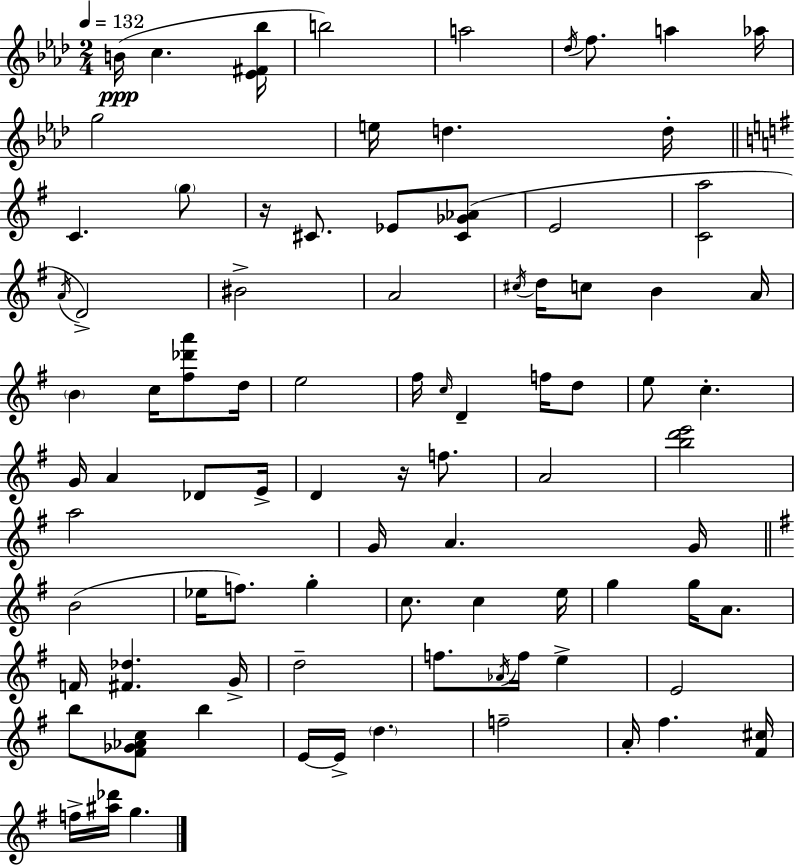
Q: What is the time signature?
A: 2/4